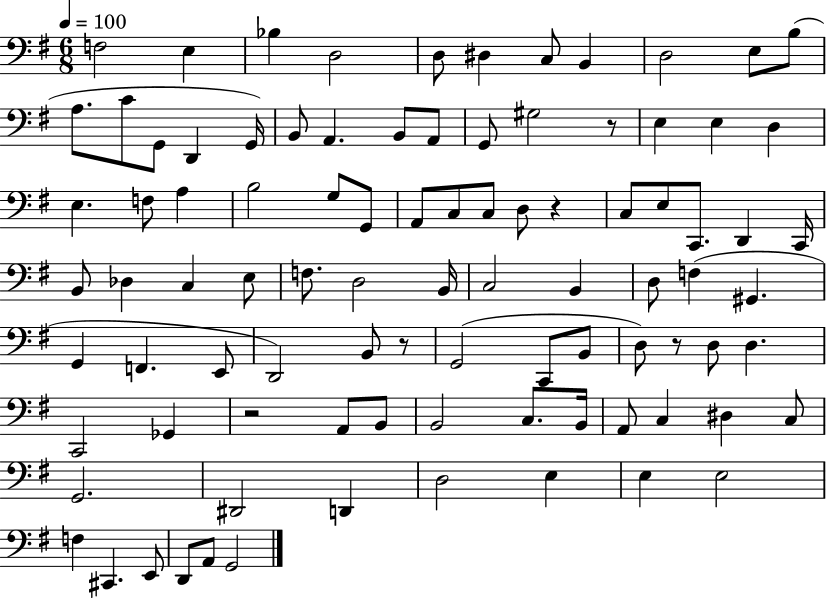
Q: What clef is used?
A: bass